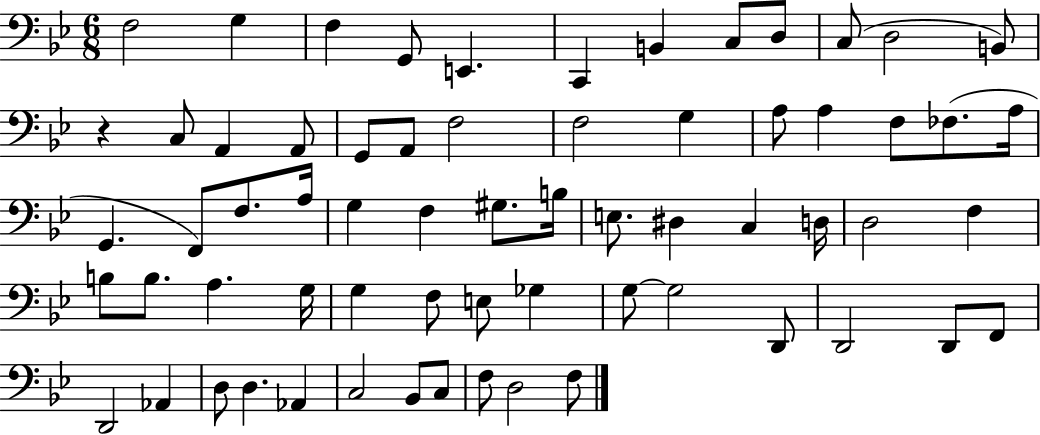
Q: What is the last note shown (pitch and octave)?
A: F3